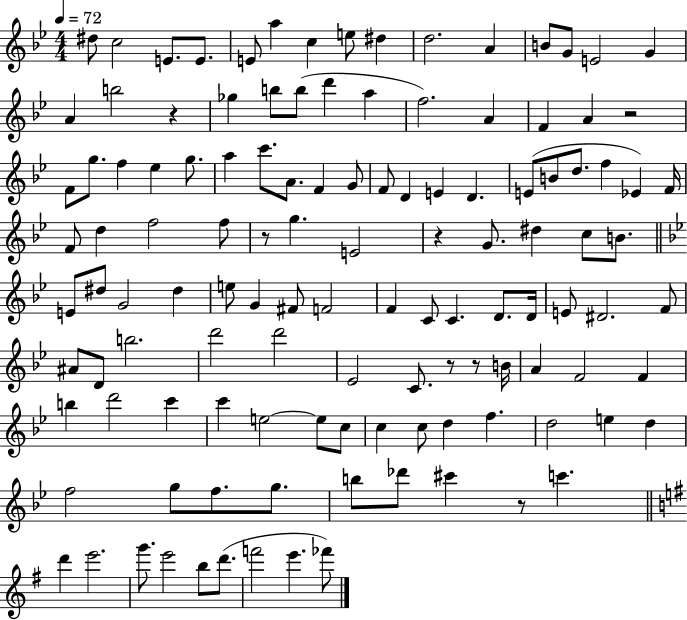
{
  \clef treble
  \numericTimeSignature
  \time 4/4
  \key bes \major
  \tempo 4 = 72
  dis''8 c''2 e'8. e'8. | e'8 a''4 c''4 e''8 dis''4 | d''2. a'4 | b'8 g'8 e'2 g'4 | \break a'4 b''2 r4 | ges''4 b''8 b''8( d'''4 a''4 | f''2.) a'4 | f'4 a'4 r2 | \break f'8 g''8. f''4 ees''4 g''8. | a''4 c'''8. a'8. f'4 g'8 | f'8 d'4 e'4 d'4. | e'8( b'8 d''8. f''4 ees'4) f'16 | \break f'8 d''4 f''2 f''8 | r8 g''4. e'2 | r4 g'8. dis''4 c''8 b'8. | \bar "||" \break \key bes \major e'8 dis''8 g'2 dis''4 | e''8 g'4 fis'8 f'2 | f'4 c'8 c'4. d'8. d'16 | e'8 dis'2. f'8 | \break ais'8 d'8 b''2. | d'''2 d'''2 | ees'2 c'8. r8 r8 b'16 | a'4 f'2 f'4 | \break b''4 d'''2 c'''4 | c'''4 e''2~ e''8 c''8 | c''4 c''8 d''4 f''4. | d''2 e''4 d''4 | \break f''2 g''8 f''8. g''8. | b''8 des'''8 cis'''4 r8 c'''4. | \bar "||" \break \key g \major d'''4 e'''2. | g'''8. e'''2 b''8 d'''8.( | f'''2 e'''4. fes'''8) | \bar "|."
}